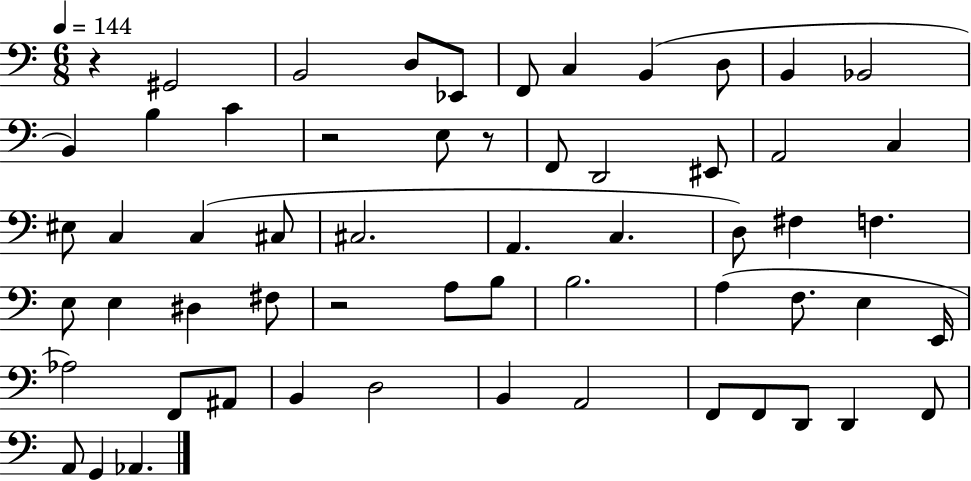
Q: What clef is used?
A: bass